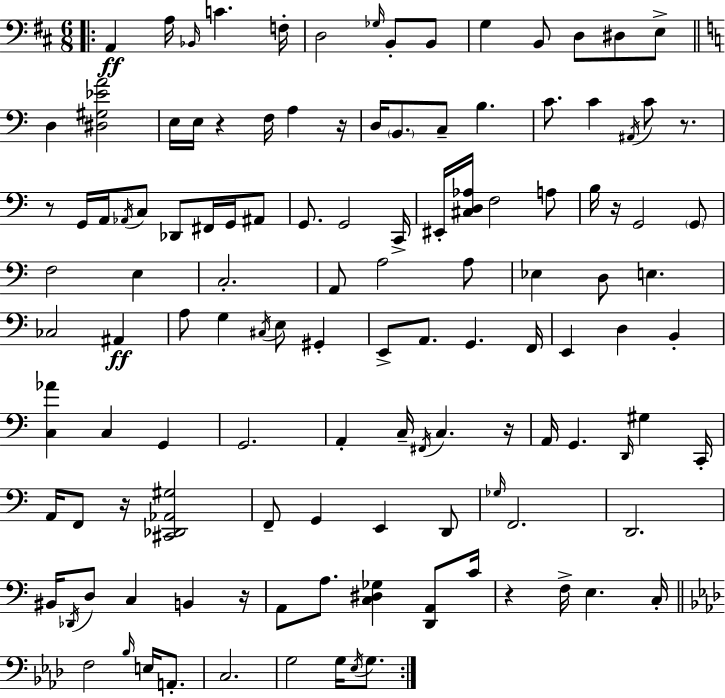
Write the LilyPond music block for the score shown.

{
  \clef bass
  \numericTimeSignature
  \time 6/8
  \key d \major
  \repeat volta 2 { \bar ".|:" a,4\ff a16 \grace { bes,16 } c'4. f16-. | d2 \grace { ges16 } b,8-. b,8 | g4 b,8 d8 dis8 e8-> | \bar "||" \break \key a \minor d4 <dis gis ees' a'>2 | e16 e16 r4 f16 a4 r16 | d16 \parenthesize b,8. c8-- b4. | c'8. c'4 \acciaccatura { ais,16 } c'8 r8. | \break r8 g,16 a,16 \acciaccatura { aes,16 } c8 des,8 fis,16 g,16 ais,8 | g,8. g,2 c,16-> | eis,16-. <cis d aes>16 f2 a8 | b16 r16 g,2 \parenthesize g,8 | \break f2 e4 | c2.-. | a,8 a2 a8 | ees4 d8 e4. | \break ces2 ais,4\ff | a8 g4 \acciaccatura { cis16 } e8 gis,4-. | e,8-> a,8. g,4. f,16 | e,4 d4 b,4-. | \break <c aes'>4 c4 g,4 | g,2. | a,4-. c16-- \acciaccatura { fis,16 } c4. r16 | a,16 g,4. \grace { d,16 } gis4 c,16-. | \break a,16 f,8 r16 <cis, des, aes, gis>2 | f,8-- g,4 e,4 d,8 | \grace { ges16 } f,2. | d,2. | \break bis,16 \acciaccatura { des,16 } d8 c4 b,4 r16 | a,8 a8. <c dis ges>4 <d, a,>8 c'16 | r4 f16-> e4. c16-. | \bar "||" \break \key aes \major f2 \grace { bes16 } e16 a,8.-. | c2. | g2 g16 \acciaccatura { ees16 } g8. | }
}